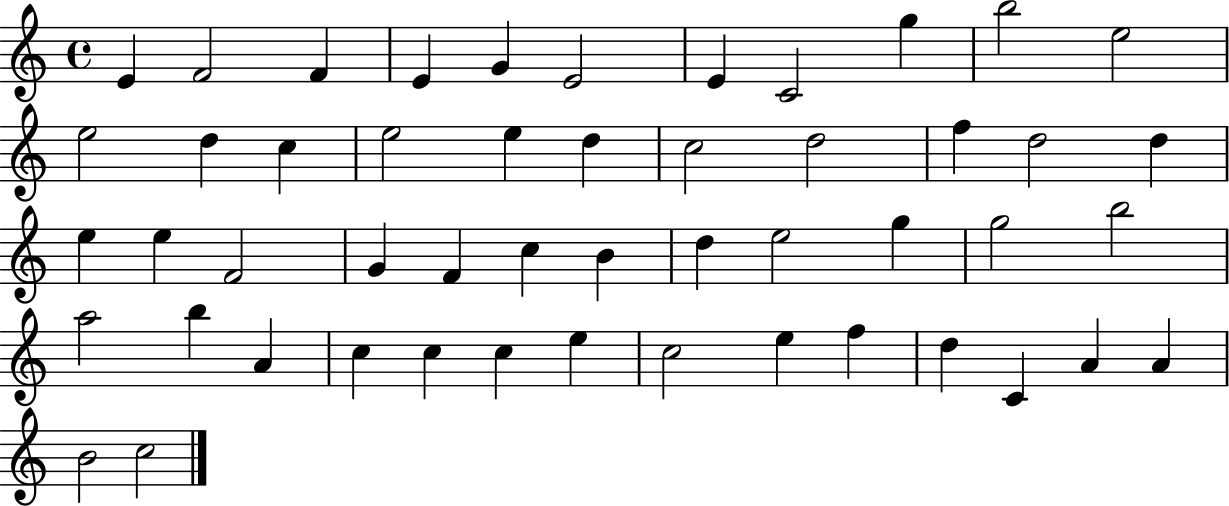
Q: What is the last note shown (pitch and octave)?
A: C5